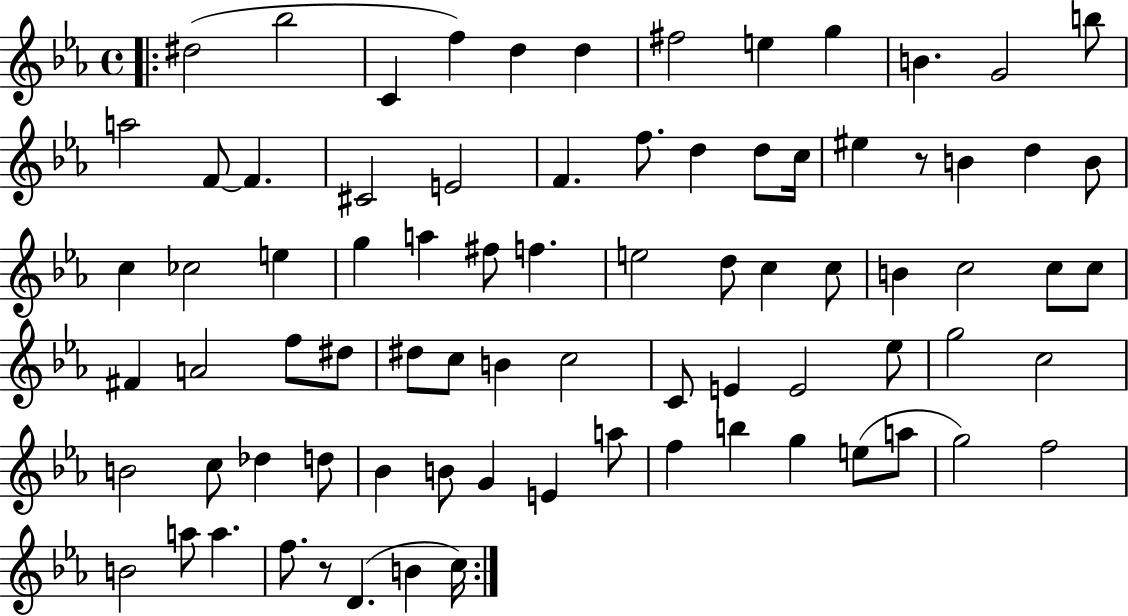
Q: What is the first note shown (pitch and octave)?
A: D#5